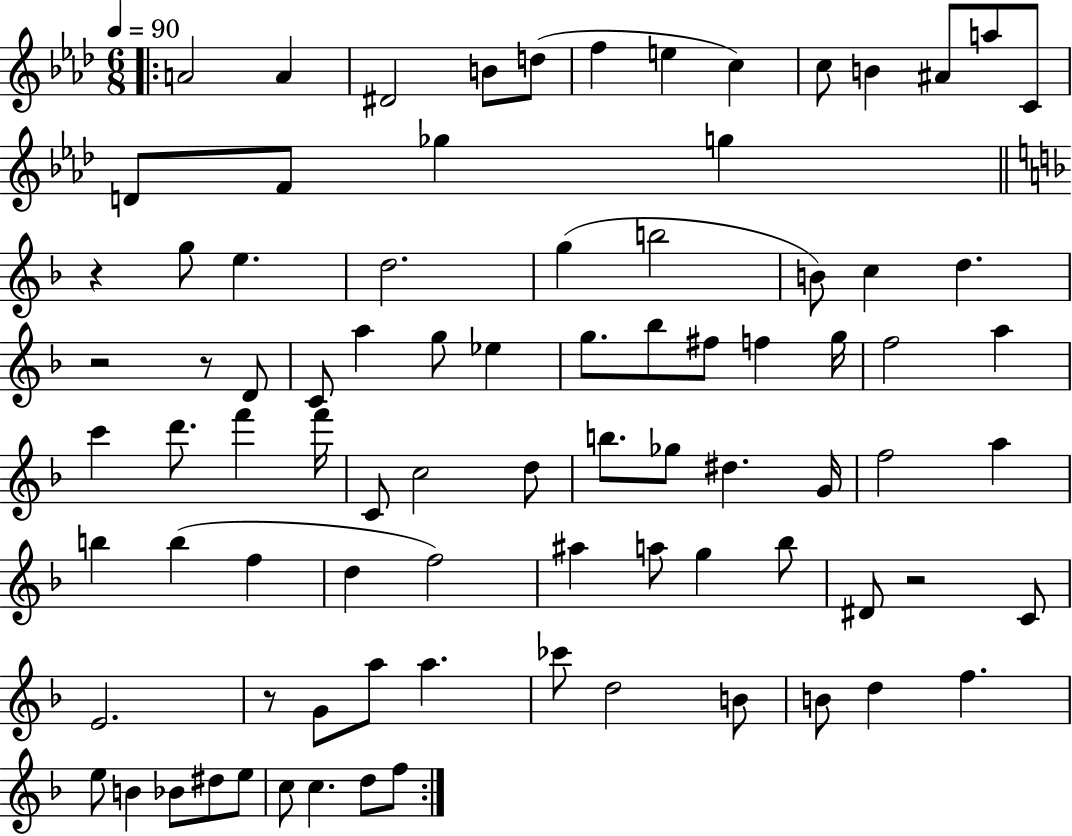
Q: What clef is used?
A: treble